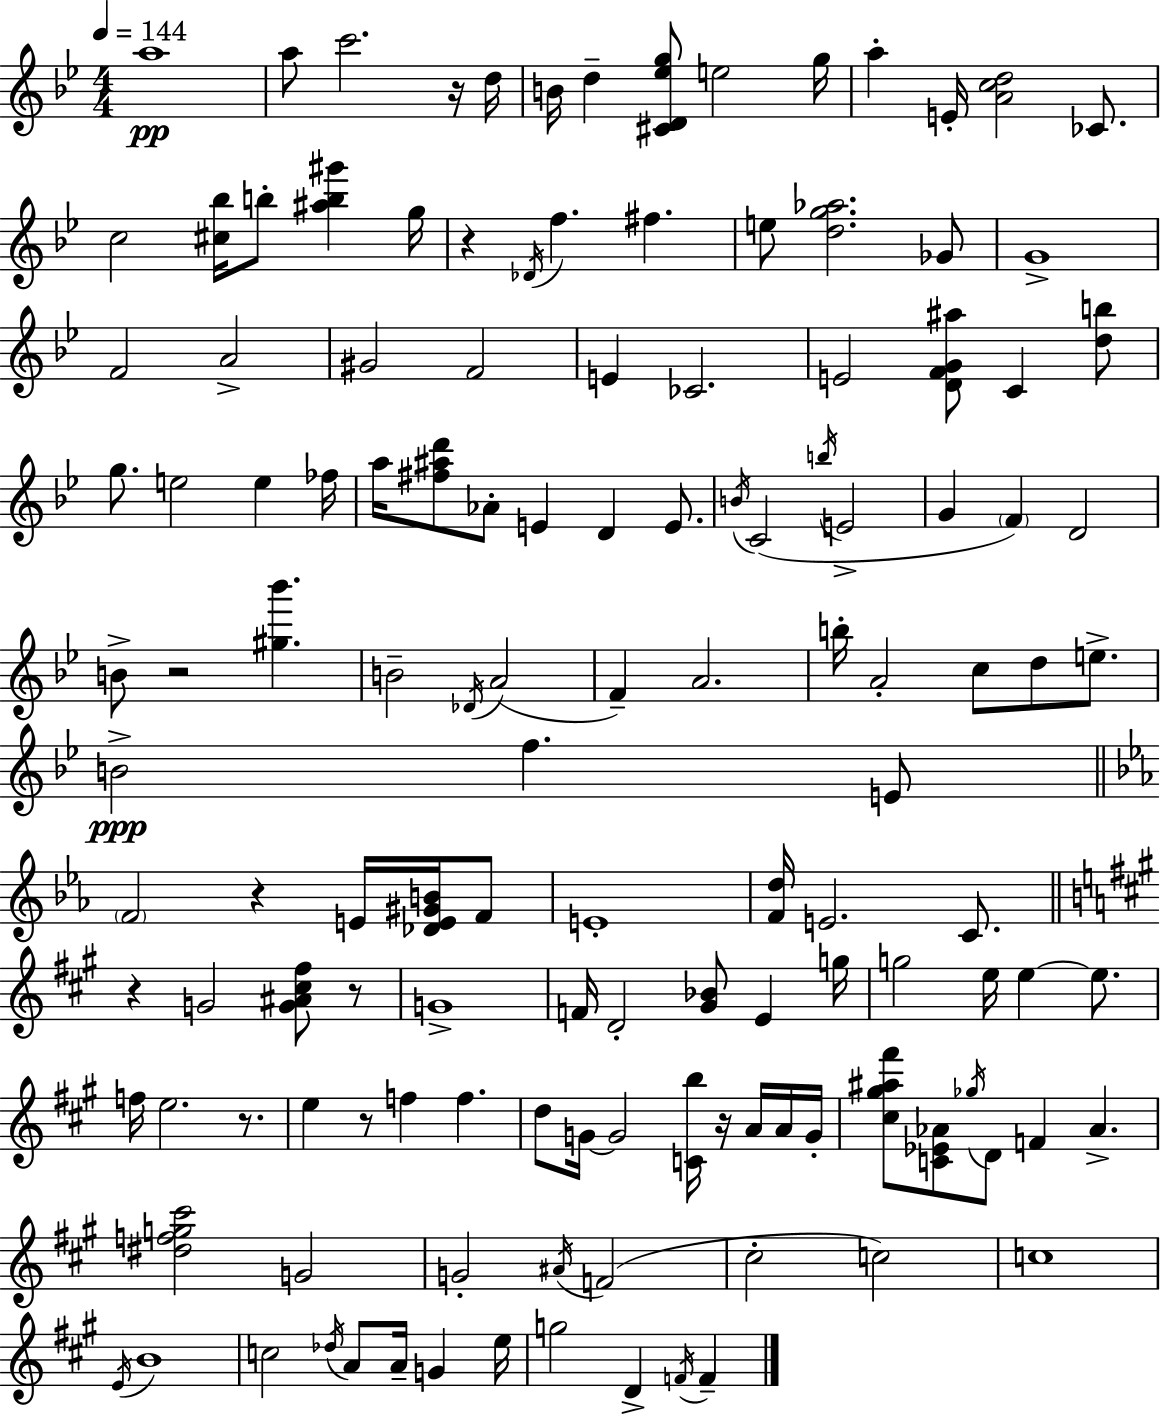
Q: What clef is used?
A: treble